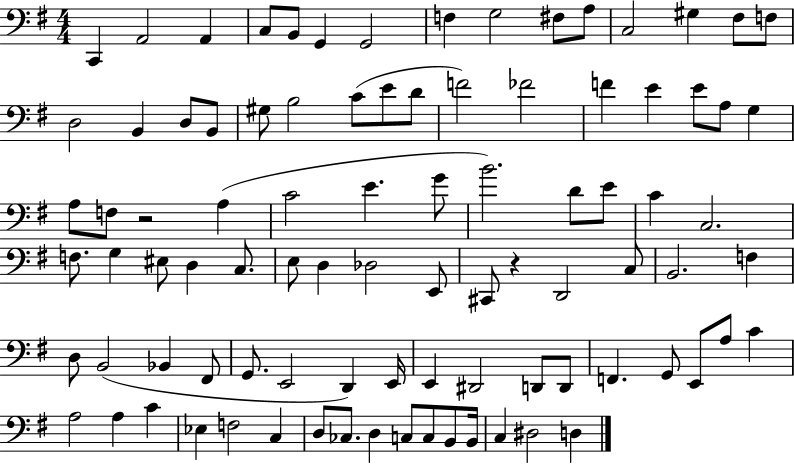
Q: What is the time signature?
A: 4/4